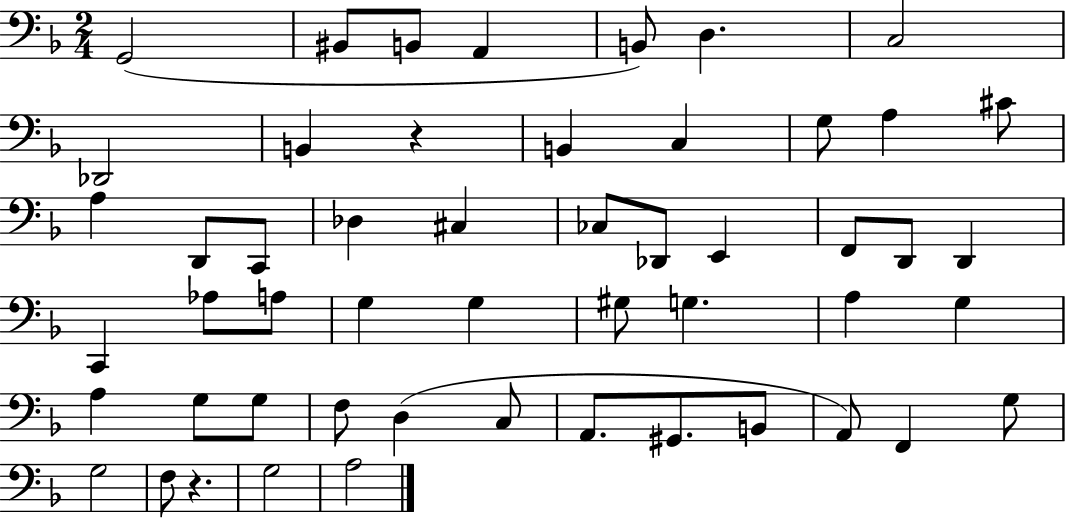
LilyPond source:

{
  \clef bass
  \numericTimeSignature
  \time 2/4
  \key f \major
  g,2( | bis,8 b,8 a,4 | b,8) d4. | c2 | \break des,2 | b,4 r4 | b,4 c4 | g8 a4 cis'8 | \break a4 d,8 c,8 | des4 cis4 | ces8 des,8 e,4 | f,8 d,8 d,4 | \break c,4 aes8 a8 | g4 g4 | gis8 g4. | a4 g4 | \break a4 g8 g8 | f8 d4( c8 | a,8. gis,8. b,8 | a,8) f,4 g8 | \break g2 | f8 r4. | g2 | a2 | \break \bar "|."
}